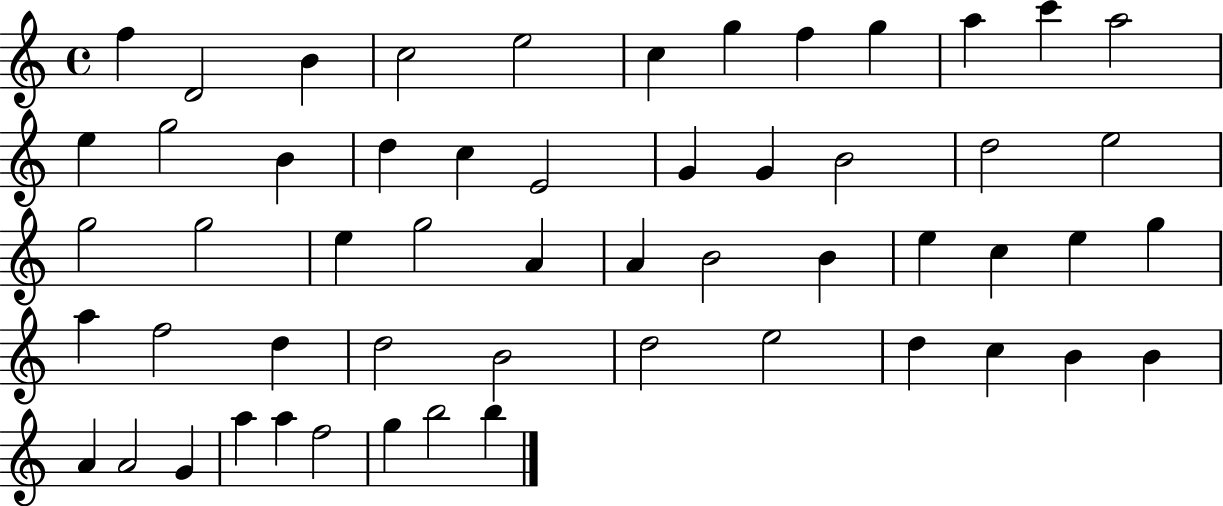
F5/q D4/h B4/q C5/h E5/h C5/q G5/q F5/q G5/q A5/q C6/q A5/h E5/q G5/h B4/q D5/q C5/q E4/h G4/q G4/q B4/h D5/h E5/h G5/h G5/h E5/q G5/h A4/q A4/q B4/h B4/q E5/q C5/q E5/q G5/q A5/q F5/h D5/q D5/h B4/h D5/h E5/h D5/q C5/q B4/q B4/q A4/q A4/h G4/q A5/q A5/q F5/h G5/q B5/h B5/q